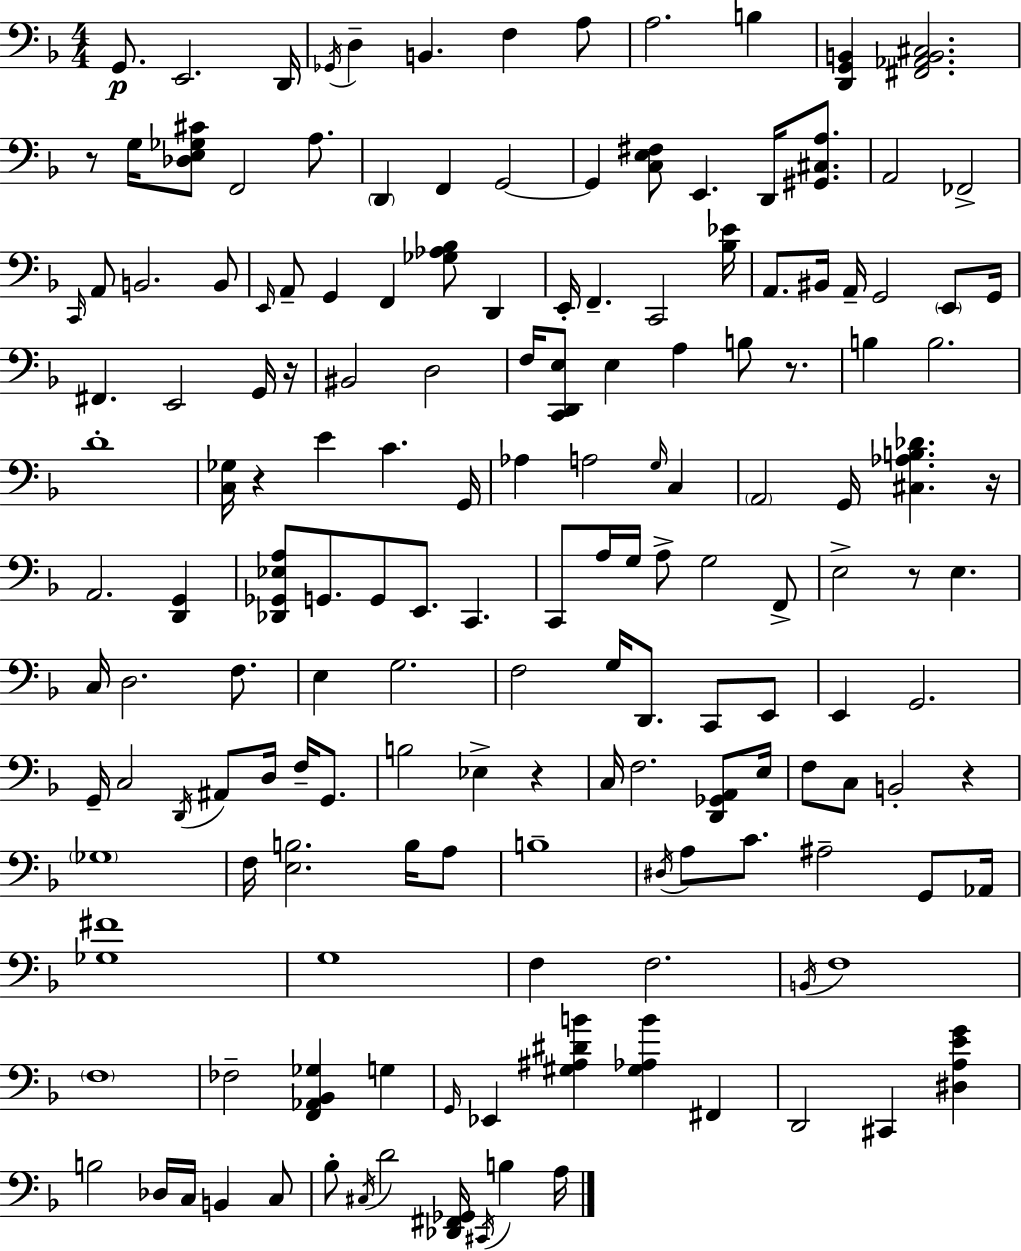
G2/e. E2/h. D2/s {Gb2/s} D3/q B2/q. F3/q A3/e A3/h. B3/q [D2,G2,B2]/q [F#2,Ab2,B2,C#3]/h. R/e G3/s [Db3,E3,Gb3,C#4]/e F2/h A3/e. D2/q F2/q G2/h G2/q [C3,E3,F#3]/e E2/q. D2/s [G#2,C#3,A3]/e. A2/h Fb2/h {C2/s} A2/e B2/h. B2/e {E2/s} A2/e G2/q F2/q [Gb3,Ab3,Bb3]/e D2/q E2/s F2/q. C2/h [Bb3,Eb4]/s A2/e. B#2/s A2/s G2/h E2/e G2/s F#2/q. E2/h G2/s R/s B#2/h D3/h F3/s [C2,D2,E3]/e E3/q A3/q B3/e R/e. B3/q B3/h. D4/w [C3,Gb3]/s R/q E4/q C4/q. G2/s Ab3/q A3/h {G3/s} C3/q A2/h G2/s [C#3,Ab3,B3,Db4]/q. R/s A2/h. [D2,G2]/q [Db2,Gb2,Eb3,A3]/e G2/e. G2/e E2/e. C2/q. C2/e A3/s G3/s A3/e G3/h F2/e E3/h R/e E3/q. C3/s D3/h. F3/e. E3/q G3/h. F3/h G3/s D2/e. C2/e E2/e E2/q G2/h. G2/s C3/h {D2/s} A#2/e D3/s F3/s G2/e. B3/h Eb3/q R/q C3/s F3/h. [D2,Gb2,A2]/e E3/s F3/e C3/e B2/h R/q Gb3/w F3/s [E3,B3]/h. B3/s A3/e B3/w {D#3/s} A3/e C4/e. A#3/h G2/e Ab2/s [Gb3,F#4]/w G3/w F3/q F3/h. {B2/s} F3/w F3/w Fb3/h [F2,Ab2,Bb2,Gb3]/q G3/q {G2/s} Eb2/q [G#3,A#3,D#4,B4]/q [G#3,Ab3,B4]/q F#2/q D2/h C#2/q [D#3,A3,E4,G4]/q B3/h Db3/s C3/s B2/q C3/e Bb3/e {C#3/s} D4/h [Db2,F#2,Gb2]/s {C#2/s} B3/q A3/s